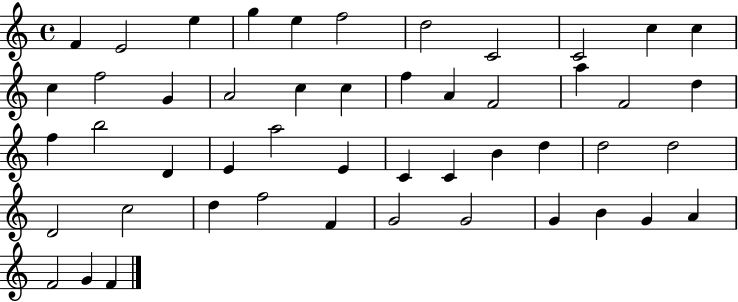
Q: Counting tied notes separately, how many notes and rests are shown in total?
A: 49